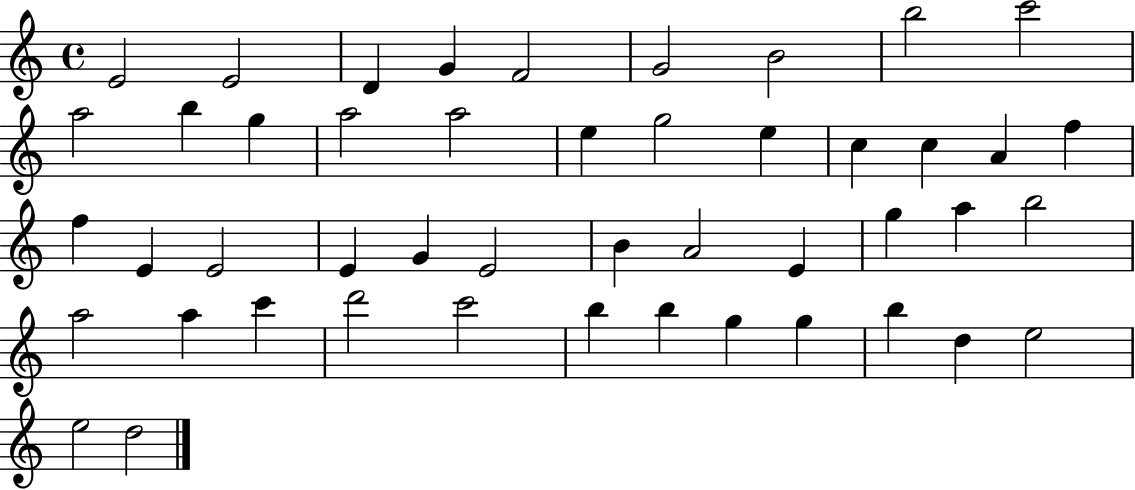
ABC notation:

X:1
T:
M:C
L:1/8
K:C
E4 E4 | D2 G2 F4 | G4 B4 | b4 c'4 |
a4 b2 g2 | a4 a4 | e2 g4 e2 | c2 c2 A2 f2 |
f2 E2 E4 | E2 G2 E4 | B2 A4 E2 | g2 a2 b4 |
a4 a2 c'2 | d'4 c'4 | b2 b2 g2 g2 | b2 d2 e4 |
e4 d4 |]